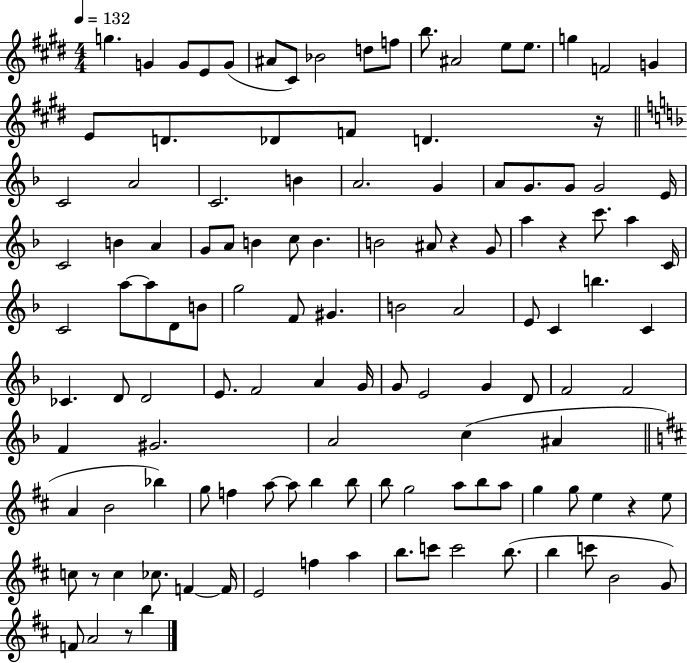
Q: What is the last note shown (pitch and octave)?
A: B5